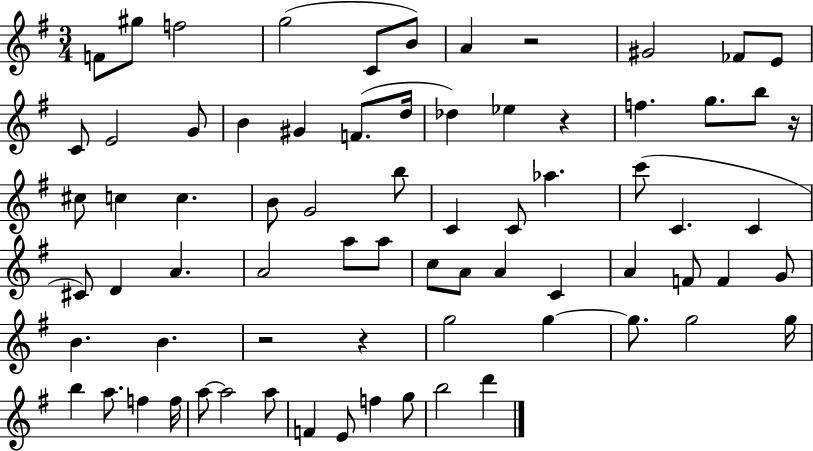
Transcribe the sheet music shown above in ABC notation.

X:1
T:
M:3/4
L:1/8
K:G
=F ^g =f4 | (g4 C B) | A2 z4 | ^G4 _F E |
C E4 G | B2 ^G2 (=F3/2 d/2 | _d2) _e2 z2 | =f3 g3/2 b z/2 |
^c =c2 =c3 | B G4 b | C2 C _a3 | (c' C3 C2 |
^C) D2 A3 | A4 a a | c A A2 C2 | A2 =F =F2 G |
B3 B3 | z4 z2 | g4 g2- | g3/2 g4 g/2 |
b2 a3/2 =f2 =f/2 | a- a4 a | =F2 E =f2 g | b4 d'2 |]